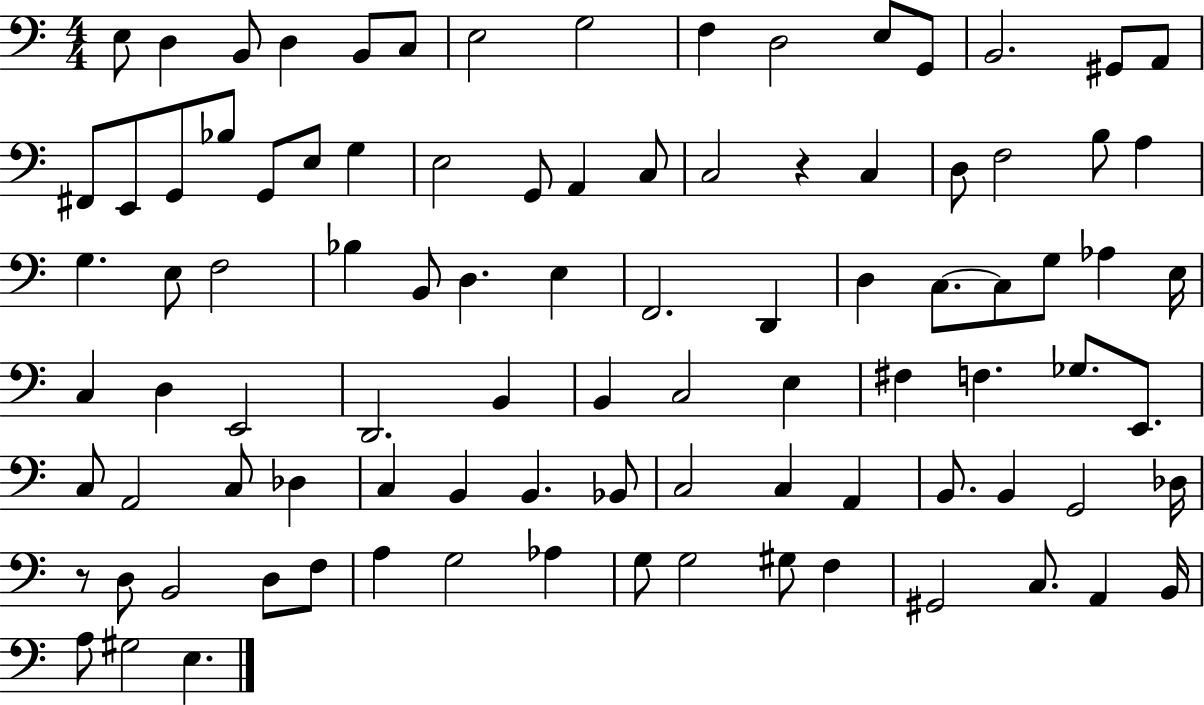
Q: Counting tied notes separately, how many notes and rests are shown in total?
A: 94